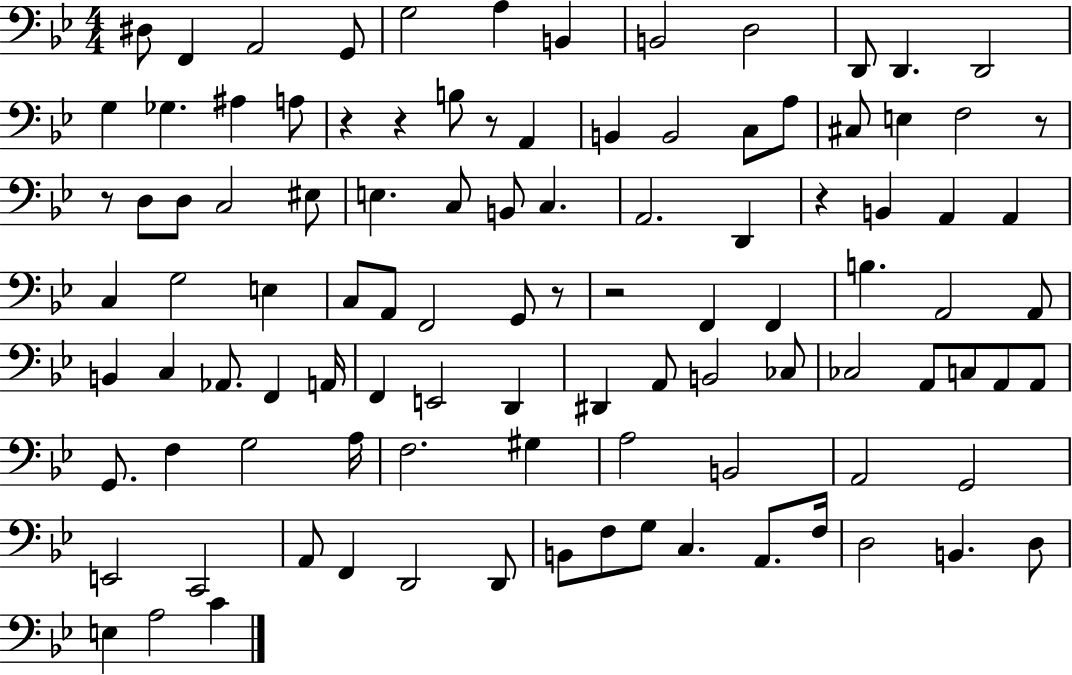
D#3/e F2/q A2/h G2/e G3/h A3/q B2/q B2/h D3/h D2/e D2/q. D2/h G3/q Gb3/q. A#3/q A3/e R/q R/q B3/e R/e A2/q B2/q B2/h C3/e A3/e C#3/e E3/q F3/h R/e R/e D3/e D3/e C3/h E#3/e E3/q. C3/e B2/e C3/q. A2/h. D2/q R/q B2/q A2/q A2/q C3/q G3/h E3/q C3/e A2/e F2/h G2/e R/e R/h F2/q F2/q B3/q. A2/h A2/e B2/q C3/q Ab2/e. F2/q A2/s F2/q E2/h D2/q D#2/q A2/e B2/h Cb3/e Cb3/h A2/e C3/e A2/e A2/e G2/e. F3/q G3/h A3/s F3/h. G#3/q A3/h B2/h A2/h G2/h E2/h C2/h A2/e F2/q D2/h D2/e B2/e F3/e G3/e C3/q. A2/e. F3/s D3/h B2/q. D3/e E3/q A3/h C4/q